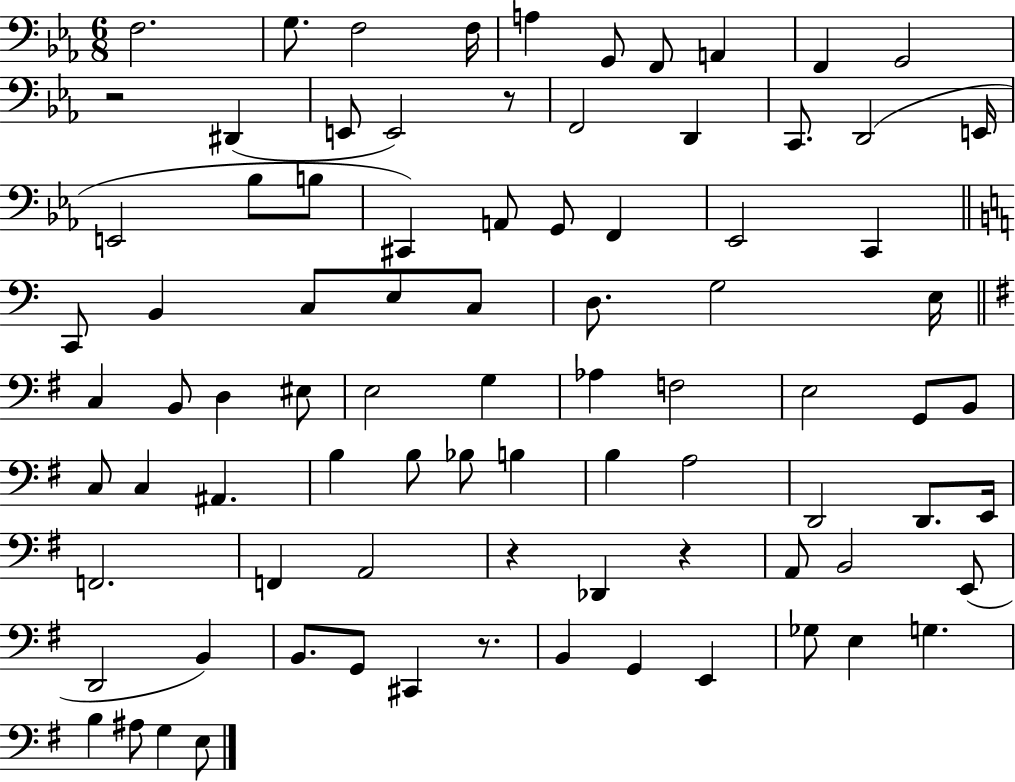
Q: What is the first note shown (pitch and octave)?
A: F3